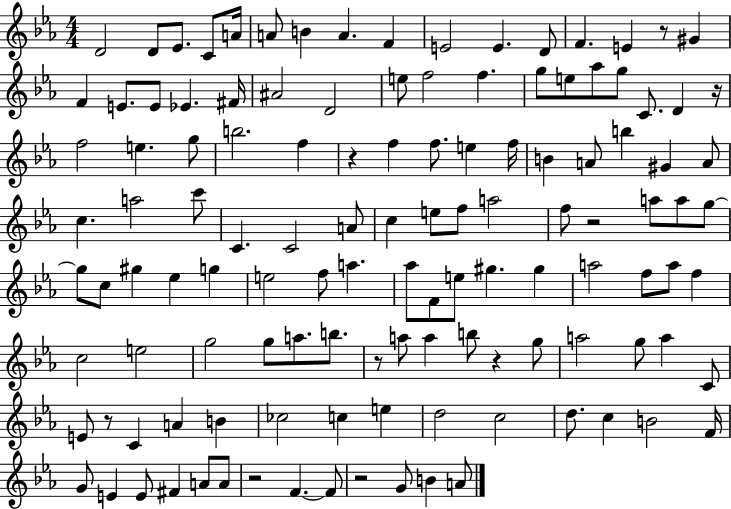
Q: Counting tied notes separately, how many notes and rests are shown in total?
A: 123